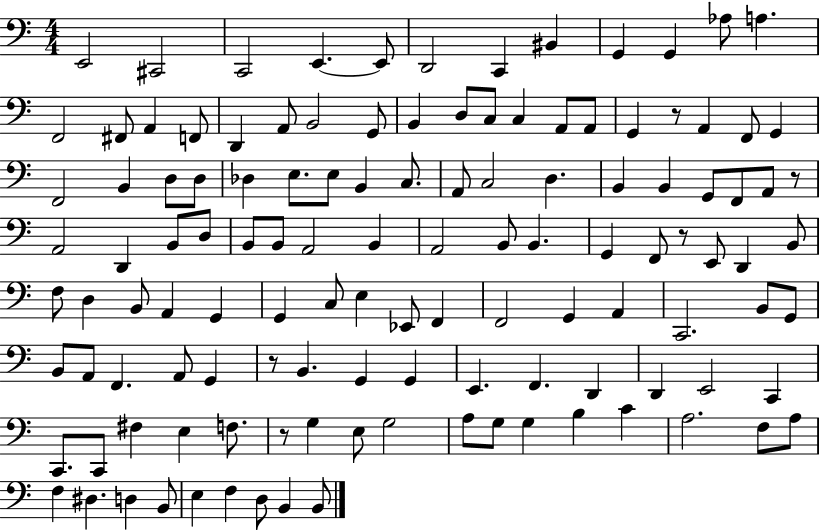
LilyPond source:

{
  \clef bass
  \numericTimeSignature
  \time 4/4
  \key c \major
  e,2 cis,2 | c,2 e,4.~ e,8 | d,2 c,4 bis,4 | g,4 g,4 aes8 a4. | \break f,2 fis,8 a,4 f,8 | d,4 a,8 b,2 g,8 | b,4 d8 c8 c4 a,8 a,8 | g,4 r8 a,4 f,8 g,4 | \break f,2 b,4 d8 d8 | des4 e8. e8 b,4 c8. | a,8 c2 d4. | b,4 b,4 g,8 f,8 a,8 r8 | \break a,2 d,4 b,8 d8 | b,8 b,8 a,2 b,4 | a,2 b,8 b,4. | g,4 f,8 r8 e,8 d,4 b,8 | \break f8 d4 b,8 a,4 g,4 | g,4 c8 e4 ees,8 f,4 | f,2 g,4 a,4 | c,2. b,8 g,8 | \break b,8 a,8 f,4. a,8 g,4 | r8 b,4. g,4 g,4 | e,4. f,4. d,4 | d,4 e,2 c,4 | \break c,8. c,8 fis4 e4 f8. | r8 g4 e8 g2 | a8 g8 g4 b4 c'4 | a2. f8 a8 | \break f4 dis4. d4 b,8 | e4 f4 d8 b,4 b,8 | \bar "|."
}